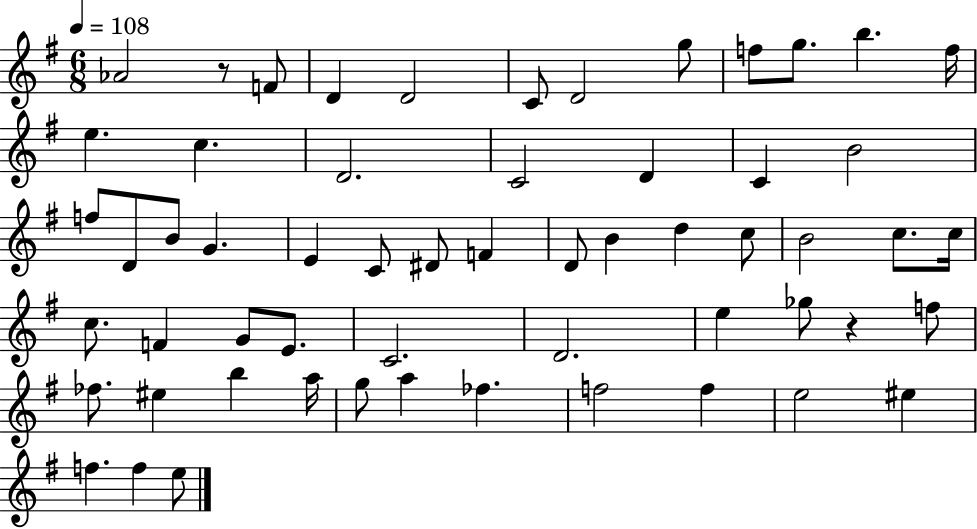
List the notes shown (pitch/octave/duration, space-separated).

Ab4/h R/e F4/e D4/q D4/h C4/e D4/h G5/e F5/e G5/e. B5/q. F5/s E5/q. C5/q. D4/h. C4/h D4/q C4/q B4/h F5/e D4/e B4/e G4/q. E4/q C4/e D#4/e F4/q D4/e B4/q D5/q C5/e B4/h C5/e. C5/s C5/e. F4/q G4/e E4/e. C4/h. D4/h. E5/q Gb5/e R/q F5/e Fb5/e. E#5/q B5/q A5/s G5/e A5/q Fb5/q. F5/h F5/q E5/h E#5/q F5/q. F5/q E5/e